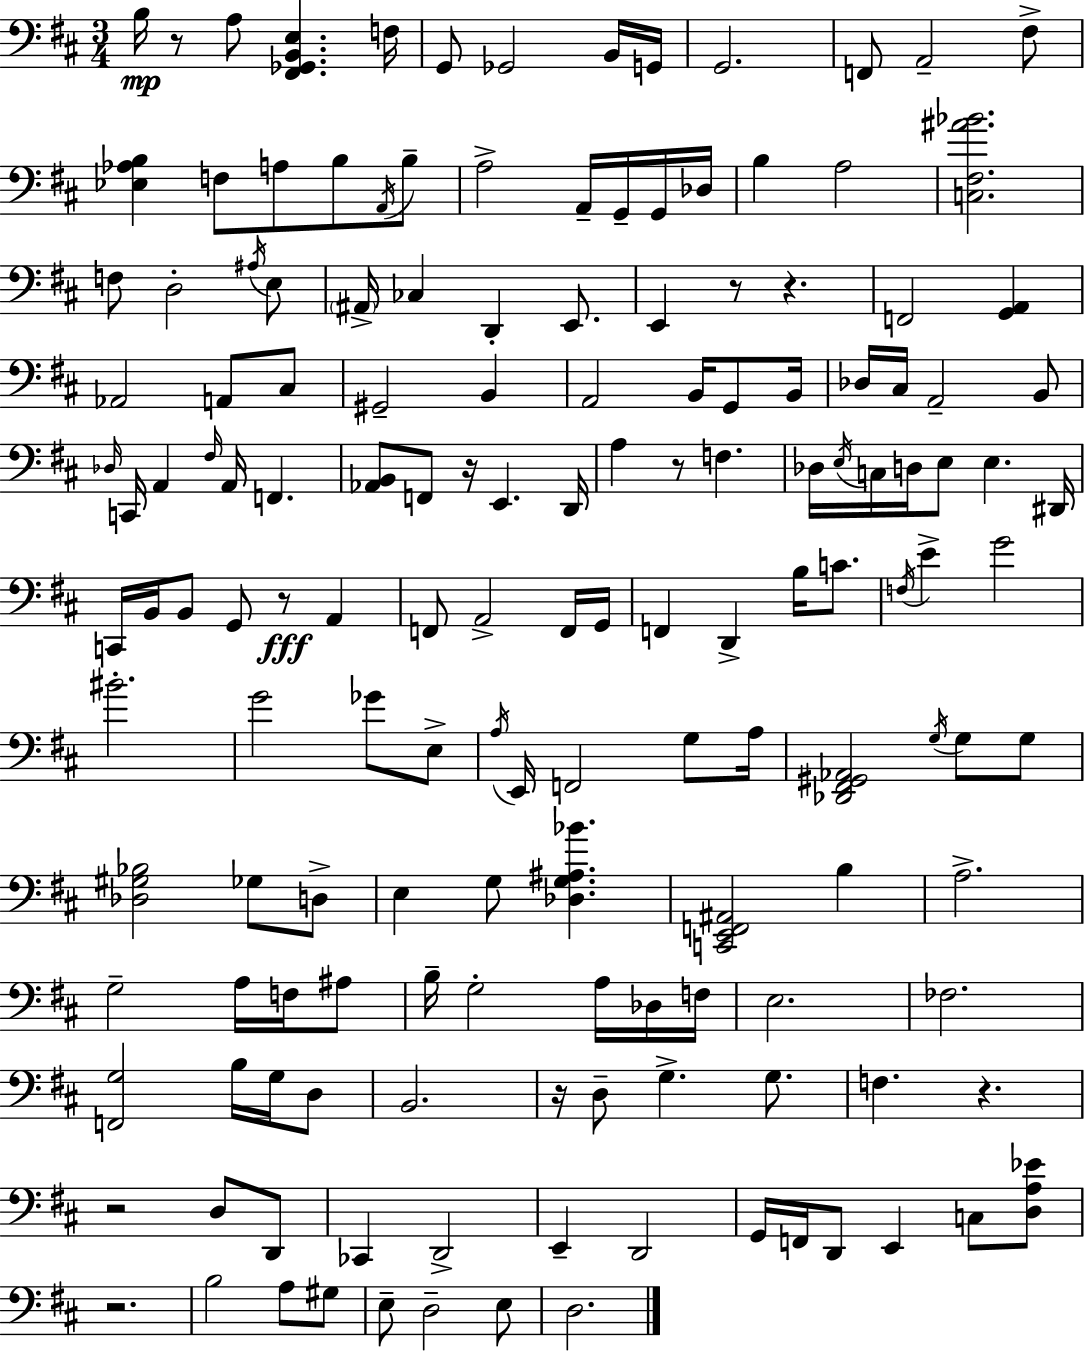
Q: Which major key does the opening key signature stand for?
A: D major